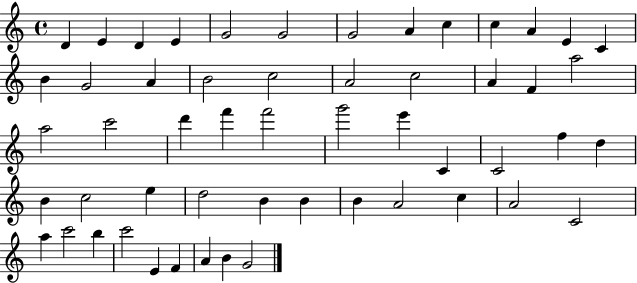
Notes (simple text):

D4/q E4/q D4/q E4/q G4/h G4/h G4/h A4/q C5/q C5/q A4/q E4/q C4/q B4/q G4/h A4/q B4/h C5/h A4/h C5/h A4/q F4/q A5/h A5/h C6/h D6/q F6/q F6/h G6/h E6/q C4/q C4/h F5/q D5/q B4/q C5/h E5/q D5/h B4/q B4/q B4/q A4/h C5/q A4/h C4/h A5/q C6/h B5/q C6/h E4/q F4/q A4/q B4/q G4/h